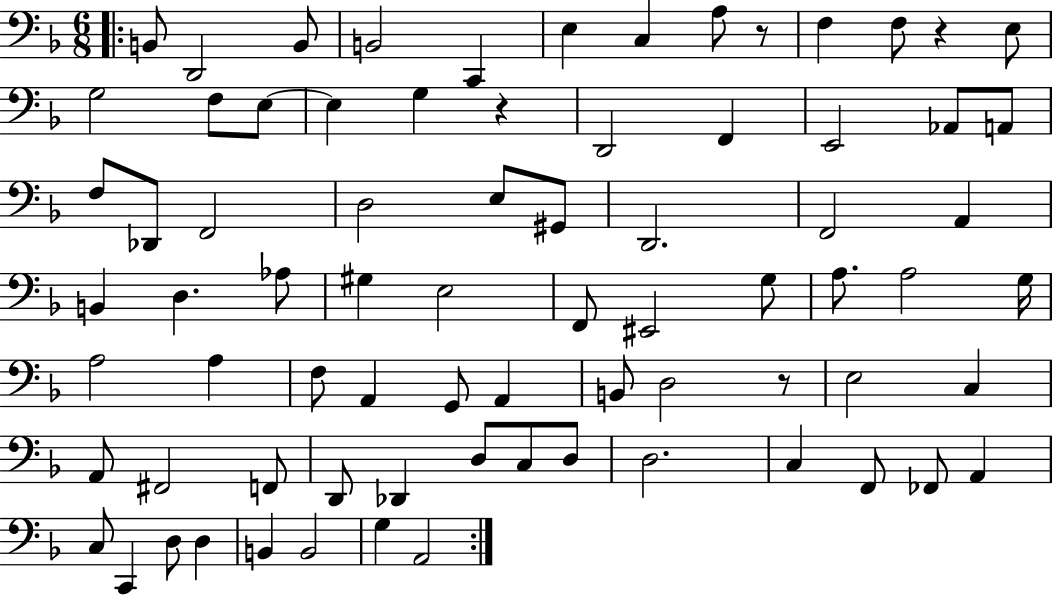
{
  \clef bass
  \numericTimeSignature
  \time 6/8
  \key f \major
  \repeat volta 2 { \bar ".|:" b,8 d,2 b,8 | b,2 c,4 | e4 c4 a8 r8 | f4 f8 r4 e8 | \break g2 f8 e8~ | e4 g4 r4 | d,2 f,4 | e,2 aes,8 a,8 | \break f8 des,8 f,2 | d2 e8 gis,8 | d,2. | f,2 a,4 | \break b,4 d4. aes8 | gis4 e2 | f,8 eis,2 g8 | a8. a2 g16 | \break a2 a4 | f8 a,4 g,8 a,4 | b,8 d2 r8 | e2 c4 | \break a,8 fis,2 f,8 | d,8 des,4 d8 c8 d8 | d2. | c4 f,8 fes,8 a,4 | \break c8 c,4 d8 d4 | b,4 b,2 | g4 a,2 | }
}